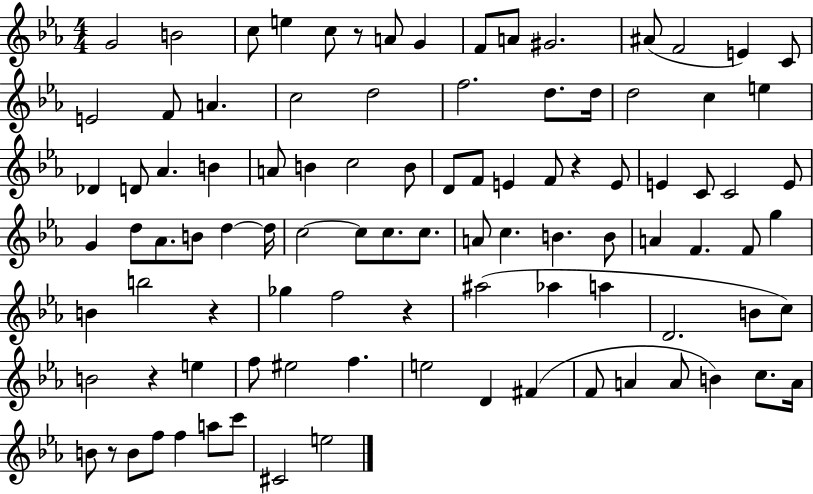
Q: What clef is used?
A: treble